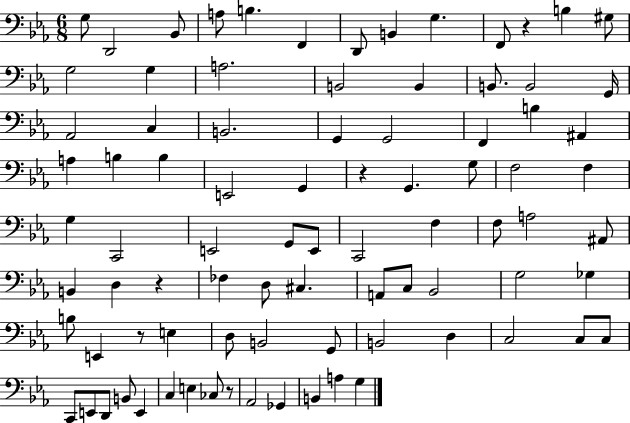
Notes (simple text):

G3/e D2/h Bb2/e A3/e B3/q. F2/q D2/e B2/q G3/q. F2/e R/q B3/q G#3/e G3/h G3/q A3/h. B2/h B2/q B2/e. B2/h G2/s Ab2/h C3/q B2/h. G2/q G2/h F2/q B3/q A#2/q A3/q B3/q B3/q E2/h G2/q R/q G2/q. G3/e F3/h F3/q G3/q C2/h E2/h G2/e E2/e C2/h F3/q F3/e A3/h A#2/e B2/q D3/q R/q Fb3/q D3/e C#3/q. A2/e C3/e Bb2/h G3/h Gb3/q B3/e E2/q R/e E3/q D3/e B2/h G2/e B2/h D3/q C3/h C3/e C3/e C2/e E2/e D2/e B2/e E2/q C3/q E3/q Cb3/e R/e Ab2/h Gb2/q B2/q A3/q G3/q